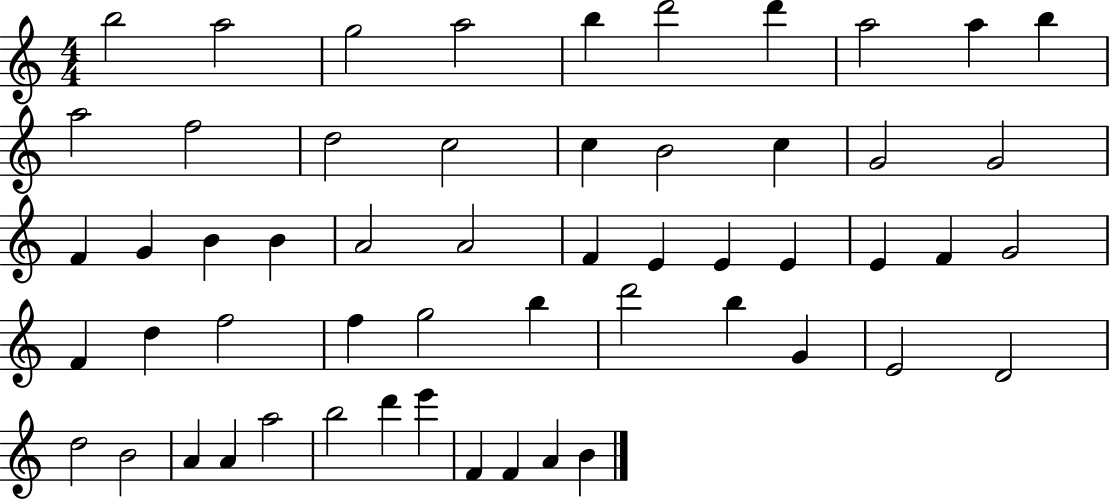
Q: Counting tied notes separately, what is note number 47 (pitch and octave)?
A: A4